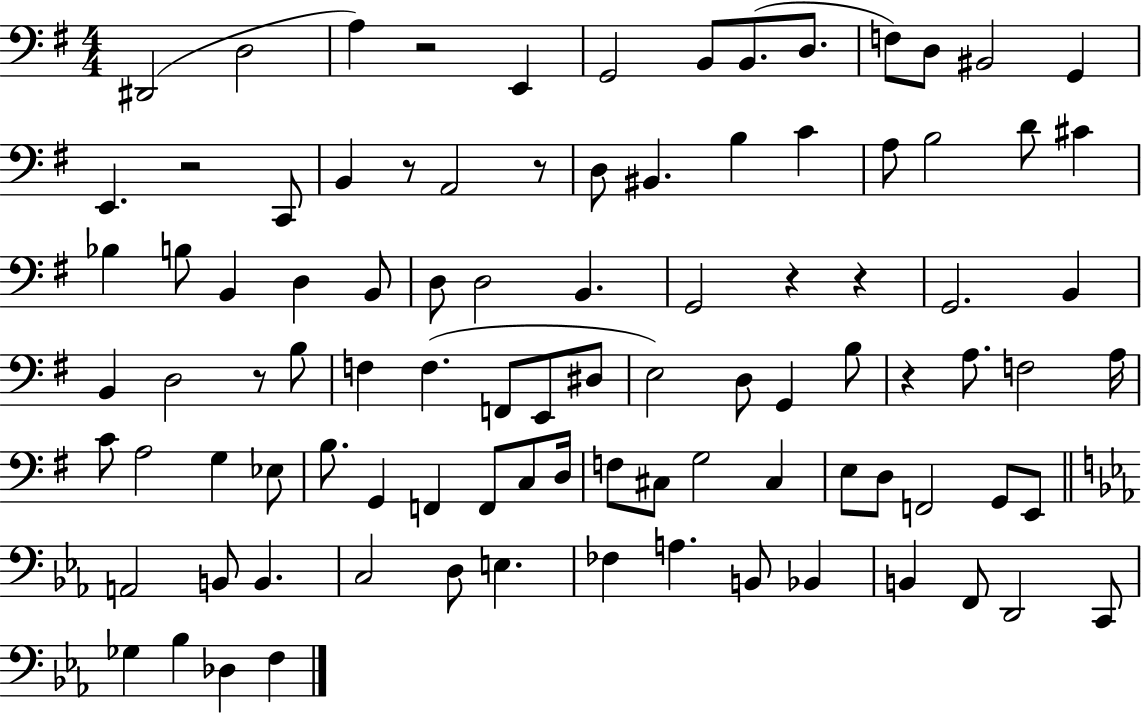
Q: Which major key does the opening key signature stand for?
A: G major